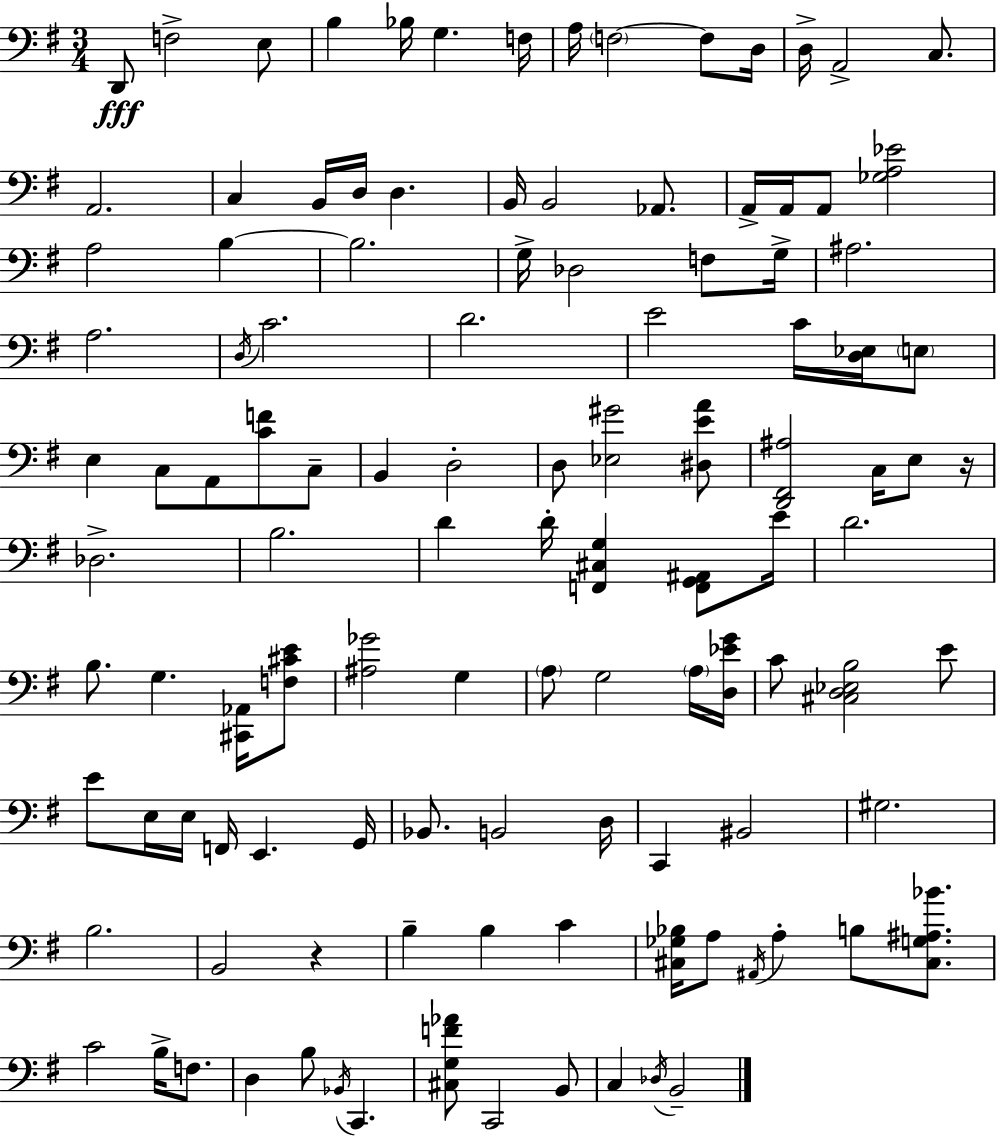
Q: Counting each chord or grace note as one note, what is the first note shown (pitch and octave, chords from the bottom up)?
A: D2